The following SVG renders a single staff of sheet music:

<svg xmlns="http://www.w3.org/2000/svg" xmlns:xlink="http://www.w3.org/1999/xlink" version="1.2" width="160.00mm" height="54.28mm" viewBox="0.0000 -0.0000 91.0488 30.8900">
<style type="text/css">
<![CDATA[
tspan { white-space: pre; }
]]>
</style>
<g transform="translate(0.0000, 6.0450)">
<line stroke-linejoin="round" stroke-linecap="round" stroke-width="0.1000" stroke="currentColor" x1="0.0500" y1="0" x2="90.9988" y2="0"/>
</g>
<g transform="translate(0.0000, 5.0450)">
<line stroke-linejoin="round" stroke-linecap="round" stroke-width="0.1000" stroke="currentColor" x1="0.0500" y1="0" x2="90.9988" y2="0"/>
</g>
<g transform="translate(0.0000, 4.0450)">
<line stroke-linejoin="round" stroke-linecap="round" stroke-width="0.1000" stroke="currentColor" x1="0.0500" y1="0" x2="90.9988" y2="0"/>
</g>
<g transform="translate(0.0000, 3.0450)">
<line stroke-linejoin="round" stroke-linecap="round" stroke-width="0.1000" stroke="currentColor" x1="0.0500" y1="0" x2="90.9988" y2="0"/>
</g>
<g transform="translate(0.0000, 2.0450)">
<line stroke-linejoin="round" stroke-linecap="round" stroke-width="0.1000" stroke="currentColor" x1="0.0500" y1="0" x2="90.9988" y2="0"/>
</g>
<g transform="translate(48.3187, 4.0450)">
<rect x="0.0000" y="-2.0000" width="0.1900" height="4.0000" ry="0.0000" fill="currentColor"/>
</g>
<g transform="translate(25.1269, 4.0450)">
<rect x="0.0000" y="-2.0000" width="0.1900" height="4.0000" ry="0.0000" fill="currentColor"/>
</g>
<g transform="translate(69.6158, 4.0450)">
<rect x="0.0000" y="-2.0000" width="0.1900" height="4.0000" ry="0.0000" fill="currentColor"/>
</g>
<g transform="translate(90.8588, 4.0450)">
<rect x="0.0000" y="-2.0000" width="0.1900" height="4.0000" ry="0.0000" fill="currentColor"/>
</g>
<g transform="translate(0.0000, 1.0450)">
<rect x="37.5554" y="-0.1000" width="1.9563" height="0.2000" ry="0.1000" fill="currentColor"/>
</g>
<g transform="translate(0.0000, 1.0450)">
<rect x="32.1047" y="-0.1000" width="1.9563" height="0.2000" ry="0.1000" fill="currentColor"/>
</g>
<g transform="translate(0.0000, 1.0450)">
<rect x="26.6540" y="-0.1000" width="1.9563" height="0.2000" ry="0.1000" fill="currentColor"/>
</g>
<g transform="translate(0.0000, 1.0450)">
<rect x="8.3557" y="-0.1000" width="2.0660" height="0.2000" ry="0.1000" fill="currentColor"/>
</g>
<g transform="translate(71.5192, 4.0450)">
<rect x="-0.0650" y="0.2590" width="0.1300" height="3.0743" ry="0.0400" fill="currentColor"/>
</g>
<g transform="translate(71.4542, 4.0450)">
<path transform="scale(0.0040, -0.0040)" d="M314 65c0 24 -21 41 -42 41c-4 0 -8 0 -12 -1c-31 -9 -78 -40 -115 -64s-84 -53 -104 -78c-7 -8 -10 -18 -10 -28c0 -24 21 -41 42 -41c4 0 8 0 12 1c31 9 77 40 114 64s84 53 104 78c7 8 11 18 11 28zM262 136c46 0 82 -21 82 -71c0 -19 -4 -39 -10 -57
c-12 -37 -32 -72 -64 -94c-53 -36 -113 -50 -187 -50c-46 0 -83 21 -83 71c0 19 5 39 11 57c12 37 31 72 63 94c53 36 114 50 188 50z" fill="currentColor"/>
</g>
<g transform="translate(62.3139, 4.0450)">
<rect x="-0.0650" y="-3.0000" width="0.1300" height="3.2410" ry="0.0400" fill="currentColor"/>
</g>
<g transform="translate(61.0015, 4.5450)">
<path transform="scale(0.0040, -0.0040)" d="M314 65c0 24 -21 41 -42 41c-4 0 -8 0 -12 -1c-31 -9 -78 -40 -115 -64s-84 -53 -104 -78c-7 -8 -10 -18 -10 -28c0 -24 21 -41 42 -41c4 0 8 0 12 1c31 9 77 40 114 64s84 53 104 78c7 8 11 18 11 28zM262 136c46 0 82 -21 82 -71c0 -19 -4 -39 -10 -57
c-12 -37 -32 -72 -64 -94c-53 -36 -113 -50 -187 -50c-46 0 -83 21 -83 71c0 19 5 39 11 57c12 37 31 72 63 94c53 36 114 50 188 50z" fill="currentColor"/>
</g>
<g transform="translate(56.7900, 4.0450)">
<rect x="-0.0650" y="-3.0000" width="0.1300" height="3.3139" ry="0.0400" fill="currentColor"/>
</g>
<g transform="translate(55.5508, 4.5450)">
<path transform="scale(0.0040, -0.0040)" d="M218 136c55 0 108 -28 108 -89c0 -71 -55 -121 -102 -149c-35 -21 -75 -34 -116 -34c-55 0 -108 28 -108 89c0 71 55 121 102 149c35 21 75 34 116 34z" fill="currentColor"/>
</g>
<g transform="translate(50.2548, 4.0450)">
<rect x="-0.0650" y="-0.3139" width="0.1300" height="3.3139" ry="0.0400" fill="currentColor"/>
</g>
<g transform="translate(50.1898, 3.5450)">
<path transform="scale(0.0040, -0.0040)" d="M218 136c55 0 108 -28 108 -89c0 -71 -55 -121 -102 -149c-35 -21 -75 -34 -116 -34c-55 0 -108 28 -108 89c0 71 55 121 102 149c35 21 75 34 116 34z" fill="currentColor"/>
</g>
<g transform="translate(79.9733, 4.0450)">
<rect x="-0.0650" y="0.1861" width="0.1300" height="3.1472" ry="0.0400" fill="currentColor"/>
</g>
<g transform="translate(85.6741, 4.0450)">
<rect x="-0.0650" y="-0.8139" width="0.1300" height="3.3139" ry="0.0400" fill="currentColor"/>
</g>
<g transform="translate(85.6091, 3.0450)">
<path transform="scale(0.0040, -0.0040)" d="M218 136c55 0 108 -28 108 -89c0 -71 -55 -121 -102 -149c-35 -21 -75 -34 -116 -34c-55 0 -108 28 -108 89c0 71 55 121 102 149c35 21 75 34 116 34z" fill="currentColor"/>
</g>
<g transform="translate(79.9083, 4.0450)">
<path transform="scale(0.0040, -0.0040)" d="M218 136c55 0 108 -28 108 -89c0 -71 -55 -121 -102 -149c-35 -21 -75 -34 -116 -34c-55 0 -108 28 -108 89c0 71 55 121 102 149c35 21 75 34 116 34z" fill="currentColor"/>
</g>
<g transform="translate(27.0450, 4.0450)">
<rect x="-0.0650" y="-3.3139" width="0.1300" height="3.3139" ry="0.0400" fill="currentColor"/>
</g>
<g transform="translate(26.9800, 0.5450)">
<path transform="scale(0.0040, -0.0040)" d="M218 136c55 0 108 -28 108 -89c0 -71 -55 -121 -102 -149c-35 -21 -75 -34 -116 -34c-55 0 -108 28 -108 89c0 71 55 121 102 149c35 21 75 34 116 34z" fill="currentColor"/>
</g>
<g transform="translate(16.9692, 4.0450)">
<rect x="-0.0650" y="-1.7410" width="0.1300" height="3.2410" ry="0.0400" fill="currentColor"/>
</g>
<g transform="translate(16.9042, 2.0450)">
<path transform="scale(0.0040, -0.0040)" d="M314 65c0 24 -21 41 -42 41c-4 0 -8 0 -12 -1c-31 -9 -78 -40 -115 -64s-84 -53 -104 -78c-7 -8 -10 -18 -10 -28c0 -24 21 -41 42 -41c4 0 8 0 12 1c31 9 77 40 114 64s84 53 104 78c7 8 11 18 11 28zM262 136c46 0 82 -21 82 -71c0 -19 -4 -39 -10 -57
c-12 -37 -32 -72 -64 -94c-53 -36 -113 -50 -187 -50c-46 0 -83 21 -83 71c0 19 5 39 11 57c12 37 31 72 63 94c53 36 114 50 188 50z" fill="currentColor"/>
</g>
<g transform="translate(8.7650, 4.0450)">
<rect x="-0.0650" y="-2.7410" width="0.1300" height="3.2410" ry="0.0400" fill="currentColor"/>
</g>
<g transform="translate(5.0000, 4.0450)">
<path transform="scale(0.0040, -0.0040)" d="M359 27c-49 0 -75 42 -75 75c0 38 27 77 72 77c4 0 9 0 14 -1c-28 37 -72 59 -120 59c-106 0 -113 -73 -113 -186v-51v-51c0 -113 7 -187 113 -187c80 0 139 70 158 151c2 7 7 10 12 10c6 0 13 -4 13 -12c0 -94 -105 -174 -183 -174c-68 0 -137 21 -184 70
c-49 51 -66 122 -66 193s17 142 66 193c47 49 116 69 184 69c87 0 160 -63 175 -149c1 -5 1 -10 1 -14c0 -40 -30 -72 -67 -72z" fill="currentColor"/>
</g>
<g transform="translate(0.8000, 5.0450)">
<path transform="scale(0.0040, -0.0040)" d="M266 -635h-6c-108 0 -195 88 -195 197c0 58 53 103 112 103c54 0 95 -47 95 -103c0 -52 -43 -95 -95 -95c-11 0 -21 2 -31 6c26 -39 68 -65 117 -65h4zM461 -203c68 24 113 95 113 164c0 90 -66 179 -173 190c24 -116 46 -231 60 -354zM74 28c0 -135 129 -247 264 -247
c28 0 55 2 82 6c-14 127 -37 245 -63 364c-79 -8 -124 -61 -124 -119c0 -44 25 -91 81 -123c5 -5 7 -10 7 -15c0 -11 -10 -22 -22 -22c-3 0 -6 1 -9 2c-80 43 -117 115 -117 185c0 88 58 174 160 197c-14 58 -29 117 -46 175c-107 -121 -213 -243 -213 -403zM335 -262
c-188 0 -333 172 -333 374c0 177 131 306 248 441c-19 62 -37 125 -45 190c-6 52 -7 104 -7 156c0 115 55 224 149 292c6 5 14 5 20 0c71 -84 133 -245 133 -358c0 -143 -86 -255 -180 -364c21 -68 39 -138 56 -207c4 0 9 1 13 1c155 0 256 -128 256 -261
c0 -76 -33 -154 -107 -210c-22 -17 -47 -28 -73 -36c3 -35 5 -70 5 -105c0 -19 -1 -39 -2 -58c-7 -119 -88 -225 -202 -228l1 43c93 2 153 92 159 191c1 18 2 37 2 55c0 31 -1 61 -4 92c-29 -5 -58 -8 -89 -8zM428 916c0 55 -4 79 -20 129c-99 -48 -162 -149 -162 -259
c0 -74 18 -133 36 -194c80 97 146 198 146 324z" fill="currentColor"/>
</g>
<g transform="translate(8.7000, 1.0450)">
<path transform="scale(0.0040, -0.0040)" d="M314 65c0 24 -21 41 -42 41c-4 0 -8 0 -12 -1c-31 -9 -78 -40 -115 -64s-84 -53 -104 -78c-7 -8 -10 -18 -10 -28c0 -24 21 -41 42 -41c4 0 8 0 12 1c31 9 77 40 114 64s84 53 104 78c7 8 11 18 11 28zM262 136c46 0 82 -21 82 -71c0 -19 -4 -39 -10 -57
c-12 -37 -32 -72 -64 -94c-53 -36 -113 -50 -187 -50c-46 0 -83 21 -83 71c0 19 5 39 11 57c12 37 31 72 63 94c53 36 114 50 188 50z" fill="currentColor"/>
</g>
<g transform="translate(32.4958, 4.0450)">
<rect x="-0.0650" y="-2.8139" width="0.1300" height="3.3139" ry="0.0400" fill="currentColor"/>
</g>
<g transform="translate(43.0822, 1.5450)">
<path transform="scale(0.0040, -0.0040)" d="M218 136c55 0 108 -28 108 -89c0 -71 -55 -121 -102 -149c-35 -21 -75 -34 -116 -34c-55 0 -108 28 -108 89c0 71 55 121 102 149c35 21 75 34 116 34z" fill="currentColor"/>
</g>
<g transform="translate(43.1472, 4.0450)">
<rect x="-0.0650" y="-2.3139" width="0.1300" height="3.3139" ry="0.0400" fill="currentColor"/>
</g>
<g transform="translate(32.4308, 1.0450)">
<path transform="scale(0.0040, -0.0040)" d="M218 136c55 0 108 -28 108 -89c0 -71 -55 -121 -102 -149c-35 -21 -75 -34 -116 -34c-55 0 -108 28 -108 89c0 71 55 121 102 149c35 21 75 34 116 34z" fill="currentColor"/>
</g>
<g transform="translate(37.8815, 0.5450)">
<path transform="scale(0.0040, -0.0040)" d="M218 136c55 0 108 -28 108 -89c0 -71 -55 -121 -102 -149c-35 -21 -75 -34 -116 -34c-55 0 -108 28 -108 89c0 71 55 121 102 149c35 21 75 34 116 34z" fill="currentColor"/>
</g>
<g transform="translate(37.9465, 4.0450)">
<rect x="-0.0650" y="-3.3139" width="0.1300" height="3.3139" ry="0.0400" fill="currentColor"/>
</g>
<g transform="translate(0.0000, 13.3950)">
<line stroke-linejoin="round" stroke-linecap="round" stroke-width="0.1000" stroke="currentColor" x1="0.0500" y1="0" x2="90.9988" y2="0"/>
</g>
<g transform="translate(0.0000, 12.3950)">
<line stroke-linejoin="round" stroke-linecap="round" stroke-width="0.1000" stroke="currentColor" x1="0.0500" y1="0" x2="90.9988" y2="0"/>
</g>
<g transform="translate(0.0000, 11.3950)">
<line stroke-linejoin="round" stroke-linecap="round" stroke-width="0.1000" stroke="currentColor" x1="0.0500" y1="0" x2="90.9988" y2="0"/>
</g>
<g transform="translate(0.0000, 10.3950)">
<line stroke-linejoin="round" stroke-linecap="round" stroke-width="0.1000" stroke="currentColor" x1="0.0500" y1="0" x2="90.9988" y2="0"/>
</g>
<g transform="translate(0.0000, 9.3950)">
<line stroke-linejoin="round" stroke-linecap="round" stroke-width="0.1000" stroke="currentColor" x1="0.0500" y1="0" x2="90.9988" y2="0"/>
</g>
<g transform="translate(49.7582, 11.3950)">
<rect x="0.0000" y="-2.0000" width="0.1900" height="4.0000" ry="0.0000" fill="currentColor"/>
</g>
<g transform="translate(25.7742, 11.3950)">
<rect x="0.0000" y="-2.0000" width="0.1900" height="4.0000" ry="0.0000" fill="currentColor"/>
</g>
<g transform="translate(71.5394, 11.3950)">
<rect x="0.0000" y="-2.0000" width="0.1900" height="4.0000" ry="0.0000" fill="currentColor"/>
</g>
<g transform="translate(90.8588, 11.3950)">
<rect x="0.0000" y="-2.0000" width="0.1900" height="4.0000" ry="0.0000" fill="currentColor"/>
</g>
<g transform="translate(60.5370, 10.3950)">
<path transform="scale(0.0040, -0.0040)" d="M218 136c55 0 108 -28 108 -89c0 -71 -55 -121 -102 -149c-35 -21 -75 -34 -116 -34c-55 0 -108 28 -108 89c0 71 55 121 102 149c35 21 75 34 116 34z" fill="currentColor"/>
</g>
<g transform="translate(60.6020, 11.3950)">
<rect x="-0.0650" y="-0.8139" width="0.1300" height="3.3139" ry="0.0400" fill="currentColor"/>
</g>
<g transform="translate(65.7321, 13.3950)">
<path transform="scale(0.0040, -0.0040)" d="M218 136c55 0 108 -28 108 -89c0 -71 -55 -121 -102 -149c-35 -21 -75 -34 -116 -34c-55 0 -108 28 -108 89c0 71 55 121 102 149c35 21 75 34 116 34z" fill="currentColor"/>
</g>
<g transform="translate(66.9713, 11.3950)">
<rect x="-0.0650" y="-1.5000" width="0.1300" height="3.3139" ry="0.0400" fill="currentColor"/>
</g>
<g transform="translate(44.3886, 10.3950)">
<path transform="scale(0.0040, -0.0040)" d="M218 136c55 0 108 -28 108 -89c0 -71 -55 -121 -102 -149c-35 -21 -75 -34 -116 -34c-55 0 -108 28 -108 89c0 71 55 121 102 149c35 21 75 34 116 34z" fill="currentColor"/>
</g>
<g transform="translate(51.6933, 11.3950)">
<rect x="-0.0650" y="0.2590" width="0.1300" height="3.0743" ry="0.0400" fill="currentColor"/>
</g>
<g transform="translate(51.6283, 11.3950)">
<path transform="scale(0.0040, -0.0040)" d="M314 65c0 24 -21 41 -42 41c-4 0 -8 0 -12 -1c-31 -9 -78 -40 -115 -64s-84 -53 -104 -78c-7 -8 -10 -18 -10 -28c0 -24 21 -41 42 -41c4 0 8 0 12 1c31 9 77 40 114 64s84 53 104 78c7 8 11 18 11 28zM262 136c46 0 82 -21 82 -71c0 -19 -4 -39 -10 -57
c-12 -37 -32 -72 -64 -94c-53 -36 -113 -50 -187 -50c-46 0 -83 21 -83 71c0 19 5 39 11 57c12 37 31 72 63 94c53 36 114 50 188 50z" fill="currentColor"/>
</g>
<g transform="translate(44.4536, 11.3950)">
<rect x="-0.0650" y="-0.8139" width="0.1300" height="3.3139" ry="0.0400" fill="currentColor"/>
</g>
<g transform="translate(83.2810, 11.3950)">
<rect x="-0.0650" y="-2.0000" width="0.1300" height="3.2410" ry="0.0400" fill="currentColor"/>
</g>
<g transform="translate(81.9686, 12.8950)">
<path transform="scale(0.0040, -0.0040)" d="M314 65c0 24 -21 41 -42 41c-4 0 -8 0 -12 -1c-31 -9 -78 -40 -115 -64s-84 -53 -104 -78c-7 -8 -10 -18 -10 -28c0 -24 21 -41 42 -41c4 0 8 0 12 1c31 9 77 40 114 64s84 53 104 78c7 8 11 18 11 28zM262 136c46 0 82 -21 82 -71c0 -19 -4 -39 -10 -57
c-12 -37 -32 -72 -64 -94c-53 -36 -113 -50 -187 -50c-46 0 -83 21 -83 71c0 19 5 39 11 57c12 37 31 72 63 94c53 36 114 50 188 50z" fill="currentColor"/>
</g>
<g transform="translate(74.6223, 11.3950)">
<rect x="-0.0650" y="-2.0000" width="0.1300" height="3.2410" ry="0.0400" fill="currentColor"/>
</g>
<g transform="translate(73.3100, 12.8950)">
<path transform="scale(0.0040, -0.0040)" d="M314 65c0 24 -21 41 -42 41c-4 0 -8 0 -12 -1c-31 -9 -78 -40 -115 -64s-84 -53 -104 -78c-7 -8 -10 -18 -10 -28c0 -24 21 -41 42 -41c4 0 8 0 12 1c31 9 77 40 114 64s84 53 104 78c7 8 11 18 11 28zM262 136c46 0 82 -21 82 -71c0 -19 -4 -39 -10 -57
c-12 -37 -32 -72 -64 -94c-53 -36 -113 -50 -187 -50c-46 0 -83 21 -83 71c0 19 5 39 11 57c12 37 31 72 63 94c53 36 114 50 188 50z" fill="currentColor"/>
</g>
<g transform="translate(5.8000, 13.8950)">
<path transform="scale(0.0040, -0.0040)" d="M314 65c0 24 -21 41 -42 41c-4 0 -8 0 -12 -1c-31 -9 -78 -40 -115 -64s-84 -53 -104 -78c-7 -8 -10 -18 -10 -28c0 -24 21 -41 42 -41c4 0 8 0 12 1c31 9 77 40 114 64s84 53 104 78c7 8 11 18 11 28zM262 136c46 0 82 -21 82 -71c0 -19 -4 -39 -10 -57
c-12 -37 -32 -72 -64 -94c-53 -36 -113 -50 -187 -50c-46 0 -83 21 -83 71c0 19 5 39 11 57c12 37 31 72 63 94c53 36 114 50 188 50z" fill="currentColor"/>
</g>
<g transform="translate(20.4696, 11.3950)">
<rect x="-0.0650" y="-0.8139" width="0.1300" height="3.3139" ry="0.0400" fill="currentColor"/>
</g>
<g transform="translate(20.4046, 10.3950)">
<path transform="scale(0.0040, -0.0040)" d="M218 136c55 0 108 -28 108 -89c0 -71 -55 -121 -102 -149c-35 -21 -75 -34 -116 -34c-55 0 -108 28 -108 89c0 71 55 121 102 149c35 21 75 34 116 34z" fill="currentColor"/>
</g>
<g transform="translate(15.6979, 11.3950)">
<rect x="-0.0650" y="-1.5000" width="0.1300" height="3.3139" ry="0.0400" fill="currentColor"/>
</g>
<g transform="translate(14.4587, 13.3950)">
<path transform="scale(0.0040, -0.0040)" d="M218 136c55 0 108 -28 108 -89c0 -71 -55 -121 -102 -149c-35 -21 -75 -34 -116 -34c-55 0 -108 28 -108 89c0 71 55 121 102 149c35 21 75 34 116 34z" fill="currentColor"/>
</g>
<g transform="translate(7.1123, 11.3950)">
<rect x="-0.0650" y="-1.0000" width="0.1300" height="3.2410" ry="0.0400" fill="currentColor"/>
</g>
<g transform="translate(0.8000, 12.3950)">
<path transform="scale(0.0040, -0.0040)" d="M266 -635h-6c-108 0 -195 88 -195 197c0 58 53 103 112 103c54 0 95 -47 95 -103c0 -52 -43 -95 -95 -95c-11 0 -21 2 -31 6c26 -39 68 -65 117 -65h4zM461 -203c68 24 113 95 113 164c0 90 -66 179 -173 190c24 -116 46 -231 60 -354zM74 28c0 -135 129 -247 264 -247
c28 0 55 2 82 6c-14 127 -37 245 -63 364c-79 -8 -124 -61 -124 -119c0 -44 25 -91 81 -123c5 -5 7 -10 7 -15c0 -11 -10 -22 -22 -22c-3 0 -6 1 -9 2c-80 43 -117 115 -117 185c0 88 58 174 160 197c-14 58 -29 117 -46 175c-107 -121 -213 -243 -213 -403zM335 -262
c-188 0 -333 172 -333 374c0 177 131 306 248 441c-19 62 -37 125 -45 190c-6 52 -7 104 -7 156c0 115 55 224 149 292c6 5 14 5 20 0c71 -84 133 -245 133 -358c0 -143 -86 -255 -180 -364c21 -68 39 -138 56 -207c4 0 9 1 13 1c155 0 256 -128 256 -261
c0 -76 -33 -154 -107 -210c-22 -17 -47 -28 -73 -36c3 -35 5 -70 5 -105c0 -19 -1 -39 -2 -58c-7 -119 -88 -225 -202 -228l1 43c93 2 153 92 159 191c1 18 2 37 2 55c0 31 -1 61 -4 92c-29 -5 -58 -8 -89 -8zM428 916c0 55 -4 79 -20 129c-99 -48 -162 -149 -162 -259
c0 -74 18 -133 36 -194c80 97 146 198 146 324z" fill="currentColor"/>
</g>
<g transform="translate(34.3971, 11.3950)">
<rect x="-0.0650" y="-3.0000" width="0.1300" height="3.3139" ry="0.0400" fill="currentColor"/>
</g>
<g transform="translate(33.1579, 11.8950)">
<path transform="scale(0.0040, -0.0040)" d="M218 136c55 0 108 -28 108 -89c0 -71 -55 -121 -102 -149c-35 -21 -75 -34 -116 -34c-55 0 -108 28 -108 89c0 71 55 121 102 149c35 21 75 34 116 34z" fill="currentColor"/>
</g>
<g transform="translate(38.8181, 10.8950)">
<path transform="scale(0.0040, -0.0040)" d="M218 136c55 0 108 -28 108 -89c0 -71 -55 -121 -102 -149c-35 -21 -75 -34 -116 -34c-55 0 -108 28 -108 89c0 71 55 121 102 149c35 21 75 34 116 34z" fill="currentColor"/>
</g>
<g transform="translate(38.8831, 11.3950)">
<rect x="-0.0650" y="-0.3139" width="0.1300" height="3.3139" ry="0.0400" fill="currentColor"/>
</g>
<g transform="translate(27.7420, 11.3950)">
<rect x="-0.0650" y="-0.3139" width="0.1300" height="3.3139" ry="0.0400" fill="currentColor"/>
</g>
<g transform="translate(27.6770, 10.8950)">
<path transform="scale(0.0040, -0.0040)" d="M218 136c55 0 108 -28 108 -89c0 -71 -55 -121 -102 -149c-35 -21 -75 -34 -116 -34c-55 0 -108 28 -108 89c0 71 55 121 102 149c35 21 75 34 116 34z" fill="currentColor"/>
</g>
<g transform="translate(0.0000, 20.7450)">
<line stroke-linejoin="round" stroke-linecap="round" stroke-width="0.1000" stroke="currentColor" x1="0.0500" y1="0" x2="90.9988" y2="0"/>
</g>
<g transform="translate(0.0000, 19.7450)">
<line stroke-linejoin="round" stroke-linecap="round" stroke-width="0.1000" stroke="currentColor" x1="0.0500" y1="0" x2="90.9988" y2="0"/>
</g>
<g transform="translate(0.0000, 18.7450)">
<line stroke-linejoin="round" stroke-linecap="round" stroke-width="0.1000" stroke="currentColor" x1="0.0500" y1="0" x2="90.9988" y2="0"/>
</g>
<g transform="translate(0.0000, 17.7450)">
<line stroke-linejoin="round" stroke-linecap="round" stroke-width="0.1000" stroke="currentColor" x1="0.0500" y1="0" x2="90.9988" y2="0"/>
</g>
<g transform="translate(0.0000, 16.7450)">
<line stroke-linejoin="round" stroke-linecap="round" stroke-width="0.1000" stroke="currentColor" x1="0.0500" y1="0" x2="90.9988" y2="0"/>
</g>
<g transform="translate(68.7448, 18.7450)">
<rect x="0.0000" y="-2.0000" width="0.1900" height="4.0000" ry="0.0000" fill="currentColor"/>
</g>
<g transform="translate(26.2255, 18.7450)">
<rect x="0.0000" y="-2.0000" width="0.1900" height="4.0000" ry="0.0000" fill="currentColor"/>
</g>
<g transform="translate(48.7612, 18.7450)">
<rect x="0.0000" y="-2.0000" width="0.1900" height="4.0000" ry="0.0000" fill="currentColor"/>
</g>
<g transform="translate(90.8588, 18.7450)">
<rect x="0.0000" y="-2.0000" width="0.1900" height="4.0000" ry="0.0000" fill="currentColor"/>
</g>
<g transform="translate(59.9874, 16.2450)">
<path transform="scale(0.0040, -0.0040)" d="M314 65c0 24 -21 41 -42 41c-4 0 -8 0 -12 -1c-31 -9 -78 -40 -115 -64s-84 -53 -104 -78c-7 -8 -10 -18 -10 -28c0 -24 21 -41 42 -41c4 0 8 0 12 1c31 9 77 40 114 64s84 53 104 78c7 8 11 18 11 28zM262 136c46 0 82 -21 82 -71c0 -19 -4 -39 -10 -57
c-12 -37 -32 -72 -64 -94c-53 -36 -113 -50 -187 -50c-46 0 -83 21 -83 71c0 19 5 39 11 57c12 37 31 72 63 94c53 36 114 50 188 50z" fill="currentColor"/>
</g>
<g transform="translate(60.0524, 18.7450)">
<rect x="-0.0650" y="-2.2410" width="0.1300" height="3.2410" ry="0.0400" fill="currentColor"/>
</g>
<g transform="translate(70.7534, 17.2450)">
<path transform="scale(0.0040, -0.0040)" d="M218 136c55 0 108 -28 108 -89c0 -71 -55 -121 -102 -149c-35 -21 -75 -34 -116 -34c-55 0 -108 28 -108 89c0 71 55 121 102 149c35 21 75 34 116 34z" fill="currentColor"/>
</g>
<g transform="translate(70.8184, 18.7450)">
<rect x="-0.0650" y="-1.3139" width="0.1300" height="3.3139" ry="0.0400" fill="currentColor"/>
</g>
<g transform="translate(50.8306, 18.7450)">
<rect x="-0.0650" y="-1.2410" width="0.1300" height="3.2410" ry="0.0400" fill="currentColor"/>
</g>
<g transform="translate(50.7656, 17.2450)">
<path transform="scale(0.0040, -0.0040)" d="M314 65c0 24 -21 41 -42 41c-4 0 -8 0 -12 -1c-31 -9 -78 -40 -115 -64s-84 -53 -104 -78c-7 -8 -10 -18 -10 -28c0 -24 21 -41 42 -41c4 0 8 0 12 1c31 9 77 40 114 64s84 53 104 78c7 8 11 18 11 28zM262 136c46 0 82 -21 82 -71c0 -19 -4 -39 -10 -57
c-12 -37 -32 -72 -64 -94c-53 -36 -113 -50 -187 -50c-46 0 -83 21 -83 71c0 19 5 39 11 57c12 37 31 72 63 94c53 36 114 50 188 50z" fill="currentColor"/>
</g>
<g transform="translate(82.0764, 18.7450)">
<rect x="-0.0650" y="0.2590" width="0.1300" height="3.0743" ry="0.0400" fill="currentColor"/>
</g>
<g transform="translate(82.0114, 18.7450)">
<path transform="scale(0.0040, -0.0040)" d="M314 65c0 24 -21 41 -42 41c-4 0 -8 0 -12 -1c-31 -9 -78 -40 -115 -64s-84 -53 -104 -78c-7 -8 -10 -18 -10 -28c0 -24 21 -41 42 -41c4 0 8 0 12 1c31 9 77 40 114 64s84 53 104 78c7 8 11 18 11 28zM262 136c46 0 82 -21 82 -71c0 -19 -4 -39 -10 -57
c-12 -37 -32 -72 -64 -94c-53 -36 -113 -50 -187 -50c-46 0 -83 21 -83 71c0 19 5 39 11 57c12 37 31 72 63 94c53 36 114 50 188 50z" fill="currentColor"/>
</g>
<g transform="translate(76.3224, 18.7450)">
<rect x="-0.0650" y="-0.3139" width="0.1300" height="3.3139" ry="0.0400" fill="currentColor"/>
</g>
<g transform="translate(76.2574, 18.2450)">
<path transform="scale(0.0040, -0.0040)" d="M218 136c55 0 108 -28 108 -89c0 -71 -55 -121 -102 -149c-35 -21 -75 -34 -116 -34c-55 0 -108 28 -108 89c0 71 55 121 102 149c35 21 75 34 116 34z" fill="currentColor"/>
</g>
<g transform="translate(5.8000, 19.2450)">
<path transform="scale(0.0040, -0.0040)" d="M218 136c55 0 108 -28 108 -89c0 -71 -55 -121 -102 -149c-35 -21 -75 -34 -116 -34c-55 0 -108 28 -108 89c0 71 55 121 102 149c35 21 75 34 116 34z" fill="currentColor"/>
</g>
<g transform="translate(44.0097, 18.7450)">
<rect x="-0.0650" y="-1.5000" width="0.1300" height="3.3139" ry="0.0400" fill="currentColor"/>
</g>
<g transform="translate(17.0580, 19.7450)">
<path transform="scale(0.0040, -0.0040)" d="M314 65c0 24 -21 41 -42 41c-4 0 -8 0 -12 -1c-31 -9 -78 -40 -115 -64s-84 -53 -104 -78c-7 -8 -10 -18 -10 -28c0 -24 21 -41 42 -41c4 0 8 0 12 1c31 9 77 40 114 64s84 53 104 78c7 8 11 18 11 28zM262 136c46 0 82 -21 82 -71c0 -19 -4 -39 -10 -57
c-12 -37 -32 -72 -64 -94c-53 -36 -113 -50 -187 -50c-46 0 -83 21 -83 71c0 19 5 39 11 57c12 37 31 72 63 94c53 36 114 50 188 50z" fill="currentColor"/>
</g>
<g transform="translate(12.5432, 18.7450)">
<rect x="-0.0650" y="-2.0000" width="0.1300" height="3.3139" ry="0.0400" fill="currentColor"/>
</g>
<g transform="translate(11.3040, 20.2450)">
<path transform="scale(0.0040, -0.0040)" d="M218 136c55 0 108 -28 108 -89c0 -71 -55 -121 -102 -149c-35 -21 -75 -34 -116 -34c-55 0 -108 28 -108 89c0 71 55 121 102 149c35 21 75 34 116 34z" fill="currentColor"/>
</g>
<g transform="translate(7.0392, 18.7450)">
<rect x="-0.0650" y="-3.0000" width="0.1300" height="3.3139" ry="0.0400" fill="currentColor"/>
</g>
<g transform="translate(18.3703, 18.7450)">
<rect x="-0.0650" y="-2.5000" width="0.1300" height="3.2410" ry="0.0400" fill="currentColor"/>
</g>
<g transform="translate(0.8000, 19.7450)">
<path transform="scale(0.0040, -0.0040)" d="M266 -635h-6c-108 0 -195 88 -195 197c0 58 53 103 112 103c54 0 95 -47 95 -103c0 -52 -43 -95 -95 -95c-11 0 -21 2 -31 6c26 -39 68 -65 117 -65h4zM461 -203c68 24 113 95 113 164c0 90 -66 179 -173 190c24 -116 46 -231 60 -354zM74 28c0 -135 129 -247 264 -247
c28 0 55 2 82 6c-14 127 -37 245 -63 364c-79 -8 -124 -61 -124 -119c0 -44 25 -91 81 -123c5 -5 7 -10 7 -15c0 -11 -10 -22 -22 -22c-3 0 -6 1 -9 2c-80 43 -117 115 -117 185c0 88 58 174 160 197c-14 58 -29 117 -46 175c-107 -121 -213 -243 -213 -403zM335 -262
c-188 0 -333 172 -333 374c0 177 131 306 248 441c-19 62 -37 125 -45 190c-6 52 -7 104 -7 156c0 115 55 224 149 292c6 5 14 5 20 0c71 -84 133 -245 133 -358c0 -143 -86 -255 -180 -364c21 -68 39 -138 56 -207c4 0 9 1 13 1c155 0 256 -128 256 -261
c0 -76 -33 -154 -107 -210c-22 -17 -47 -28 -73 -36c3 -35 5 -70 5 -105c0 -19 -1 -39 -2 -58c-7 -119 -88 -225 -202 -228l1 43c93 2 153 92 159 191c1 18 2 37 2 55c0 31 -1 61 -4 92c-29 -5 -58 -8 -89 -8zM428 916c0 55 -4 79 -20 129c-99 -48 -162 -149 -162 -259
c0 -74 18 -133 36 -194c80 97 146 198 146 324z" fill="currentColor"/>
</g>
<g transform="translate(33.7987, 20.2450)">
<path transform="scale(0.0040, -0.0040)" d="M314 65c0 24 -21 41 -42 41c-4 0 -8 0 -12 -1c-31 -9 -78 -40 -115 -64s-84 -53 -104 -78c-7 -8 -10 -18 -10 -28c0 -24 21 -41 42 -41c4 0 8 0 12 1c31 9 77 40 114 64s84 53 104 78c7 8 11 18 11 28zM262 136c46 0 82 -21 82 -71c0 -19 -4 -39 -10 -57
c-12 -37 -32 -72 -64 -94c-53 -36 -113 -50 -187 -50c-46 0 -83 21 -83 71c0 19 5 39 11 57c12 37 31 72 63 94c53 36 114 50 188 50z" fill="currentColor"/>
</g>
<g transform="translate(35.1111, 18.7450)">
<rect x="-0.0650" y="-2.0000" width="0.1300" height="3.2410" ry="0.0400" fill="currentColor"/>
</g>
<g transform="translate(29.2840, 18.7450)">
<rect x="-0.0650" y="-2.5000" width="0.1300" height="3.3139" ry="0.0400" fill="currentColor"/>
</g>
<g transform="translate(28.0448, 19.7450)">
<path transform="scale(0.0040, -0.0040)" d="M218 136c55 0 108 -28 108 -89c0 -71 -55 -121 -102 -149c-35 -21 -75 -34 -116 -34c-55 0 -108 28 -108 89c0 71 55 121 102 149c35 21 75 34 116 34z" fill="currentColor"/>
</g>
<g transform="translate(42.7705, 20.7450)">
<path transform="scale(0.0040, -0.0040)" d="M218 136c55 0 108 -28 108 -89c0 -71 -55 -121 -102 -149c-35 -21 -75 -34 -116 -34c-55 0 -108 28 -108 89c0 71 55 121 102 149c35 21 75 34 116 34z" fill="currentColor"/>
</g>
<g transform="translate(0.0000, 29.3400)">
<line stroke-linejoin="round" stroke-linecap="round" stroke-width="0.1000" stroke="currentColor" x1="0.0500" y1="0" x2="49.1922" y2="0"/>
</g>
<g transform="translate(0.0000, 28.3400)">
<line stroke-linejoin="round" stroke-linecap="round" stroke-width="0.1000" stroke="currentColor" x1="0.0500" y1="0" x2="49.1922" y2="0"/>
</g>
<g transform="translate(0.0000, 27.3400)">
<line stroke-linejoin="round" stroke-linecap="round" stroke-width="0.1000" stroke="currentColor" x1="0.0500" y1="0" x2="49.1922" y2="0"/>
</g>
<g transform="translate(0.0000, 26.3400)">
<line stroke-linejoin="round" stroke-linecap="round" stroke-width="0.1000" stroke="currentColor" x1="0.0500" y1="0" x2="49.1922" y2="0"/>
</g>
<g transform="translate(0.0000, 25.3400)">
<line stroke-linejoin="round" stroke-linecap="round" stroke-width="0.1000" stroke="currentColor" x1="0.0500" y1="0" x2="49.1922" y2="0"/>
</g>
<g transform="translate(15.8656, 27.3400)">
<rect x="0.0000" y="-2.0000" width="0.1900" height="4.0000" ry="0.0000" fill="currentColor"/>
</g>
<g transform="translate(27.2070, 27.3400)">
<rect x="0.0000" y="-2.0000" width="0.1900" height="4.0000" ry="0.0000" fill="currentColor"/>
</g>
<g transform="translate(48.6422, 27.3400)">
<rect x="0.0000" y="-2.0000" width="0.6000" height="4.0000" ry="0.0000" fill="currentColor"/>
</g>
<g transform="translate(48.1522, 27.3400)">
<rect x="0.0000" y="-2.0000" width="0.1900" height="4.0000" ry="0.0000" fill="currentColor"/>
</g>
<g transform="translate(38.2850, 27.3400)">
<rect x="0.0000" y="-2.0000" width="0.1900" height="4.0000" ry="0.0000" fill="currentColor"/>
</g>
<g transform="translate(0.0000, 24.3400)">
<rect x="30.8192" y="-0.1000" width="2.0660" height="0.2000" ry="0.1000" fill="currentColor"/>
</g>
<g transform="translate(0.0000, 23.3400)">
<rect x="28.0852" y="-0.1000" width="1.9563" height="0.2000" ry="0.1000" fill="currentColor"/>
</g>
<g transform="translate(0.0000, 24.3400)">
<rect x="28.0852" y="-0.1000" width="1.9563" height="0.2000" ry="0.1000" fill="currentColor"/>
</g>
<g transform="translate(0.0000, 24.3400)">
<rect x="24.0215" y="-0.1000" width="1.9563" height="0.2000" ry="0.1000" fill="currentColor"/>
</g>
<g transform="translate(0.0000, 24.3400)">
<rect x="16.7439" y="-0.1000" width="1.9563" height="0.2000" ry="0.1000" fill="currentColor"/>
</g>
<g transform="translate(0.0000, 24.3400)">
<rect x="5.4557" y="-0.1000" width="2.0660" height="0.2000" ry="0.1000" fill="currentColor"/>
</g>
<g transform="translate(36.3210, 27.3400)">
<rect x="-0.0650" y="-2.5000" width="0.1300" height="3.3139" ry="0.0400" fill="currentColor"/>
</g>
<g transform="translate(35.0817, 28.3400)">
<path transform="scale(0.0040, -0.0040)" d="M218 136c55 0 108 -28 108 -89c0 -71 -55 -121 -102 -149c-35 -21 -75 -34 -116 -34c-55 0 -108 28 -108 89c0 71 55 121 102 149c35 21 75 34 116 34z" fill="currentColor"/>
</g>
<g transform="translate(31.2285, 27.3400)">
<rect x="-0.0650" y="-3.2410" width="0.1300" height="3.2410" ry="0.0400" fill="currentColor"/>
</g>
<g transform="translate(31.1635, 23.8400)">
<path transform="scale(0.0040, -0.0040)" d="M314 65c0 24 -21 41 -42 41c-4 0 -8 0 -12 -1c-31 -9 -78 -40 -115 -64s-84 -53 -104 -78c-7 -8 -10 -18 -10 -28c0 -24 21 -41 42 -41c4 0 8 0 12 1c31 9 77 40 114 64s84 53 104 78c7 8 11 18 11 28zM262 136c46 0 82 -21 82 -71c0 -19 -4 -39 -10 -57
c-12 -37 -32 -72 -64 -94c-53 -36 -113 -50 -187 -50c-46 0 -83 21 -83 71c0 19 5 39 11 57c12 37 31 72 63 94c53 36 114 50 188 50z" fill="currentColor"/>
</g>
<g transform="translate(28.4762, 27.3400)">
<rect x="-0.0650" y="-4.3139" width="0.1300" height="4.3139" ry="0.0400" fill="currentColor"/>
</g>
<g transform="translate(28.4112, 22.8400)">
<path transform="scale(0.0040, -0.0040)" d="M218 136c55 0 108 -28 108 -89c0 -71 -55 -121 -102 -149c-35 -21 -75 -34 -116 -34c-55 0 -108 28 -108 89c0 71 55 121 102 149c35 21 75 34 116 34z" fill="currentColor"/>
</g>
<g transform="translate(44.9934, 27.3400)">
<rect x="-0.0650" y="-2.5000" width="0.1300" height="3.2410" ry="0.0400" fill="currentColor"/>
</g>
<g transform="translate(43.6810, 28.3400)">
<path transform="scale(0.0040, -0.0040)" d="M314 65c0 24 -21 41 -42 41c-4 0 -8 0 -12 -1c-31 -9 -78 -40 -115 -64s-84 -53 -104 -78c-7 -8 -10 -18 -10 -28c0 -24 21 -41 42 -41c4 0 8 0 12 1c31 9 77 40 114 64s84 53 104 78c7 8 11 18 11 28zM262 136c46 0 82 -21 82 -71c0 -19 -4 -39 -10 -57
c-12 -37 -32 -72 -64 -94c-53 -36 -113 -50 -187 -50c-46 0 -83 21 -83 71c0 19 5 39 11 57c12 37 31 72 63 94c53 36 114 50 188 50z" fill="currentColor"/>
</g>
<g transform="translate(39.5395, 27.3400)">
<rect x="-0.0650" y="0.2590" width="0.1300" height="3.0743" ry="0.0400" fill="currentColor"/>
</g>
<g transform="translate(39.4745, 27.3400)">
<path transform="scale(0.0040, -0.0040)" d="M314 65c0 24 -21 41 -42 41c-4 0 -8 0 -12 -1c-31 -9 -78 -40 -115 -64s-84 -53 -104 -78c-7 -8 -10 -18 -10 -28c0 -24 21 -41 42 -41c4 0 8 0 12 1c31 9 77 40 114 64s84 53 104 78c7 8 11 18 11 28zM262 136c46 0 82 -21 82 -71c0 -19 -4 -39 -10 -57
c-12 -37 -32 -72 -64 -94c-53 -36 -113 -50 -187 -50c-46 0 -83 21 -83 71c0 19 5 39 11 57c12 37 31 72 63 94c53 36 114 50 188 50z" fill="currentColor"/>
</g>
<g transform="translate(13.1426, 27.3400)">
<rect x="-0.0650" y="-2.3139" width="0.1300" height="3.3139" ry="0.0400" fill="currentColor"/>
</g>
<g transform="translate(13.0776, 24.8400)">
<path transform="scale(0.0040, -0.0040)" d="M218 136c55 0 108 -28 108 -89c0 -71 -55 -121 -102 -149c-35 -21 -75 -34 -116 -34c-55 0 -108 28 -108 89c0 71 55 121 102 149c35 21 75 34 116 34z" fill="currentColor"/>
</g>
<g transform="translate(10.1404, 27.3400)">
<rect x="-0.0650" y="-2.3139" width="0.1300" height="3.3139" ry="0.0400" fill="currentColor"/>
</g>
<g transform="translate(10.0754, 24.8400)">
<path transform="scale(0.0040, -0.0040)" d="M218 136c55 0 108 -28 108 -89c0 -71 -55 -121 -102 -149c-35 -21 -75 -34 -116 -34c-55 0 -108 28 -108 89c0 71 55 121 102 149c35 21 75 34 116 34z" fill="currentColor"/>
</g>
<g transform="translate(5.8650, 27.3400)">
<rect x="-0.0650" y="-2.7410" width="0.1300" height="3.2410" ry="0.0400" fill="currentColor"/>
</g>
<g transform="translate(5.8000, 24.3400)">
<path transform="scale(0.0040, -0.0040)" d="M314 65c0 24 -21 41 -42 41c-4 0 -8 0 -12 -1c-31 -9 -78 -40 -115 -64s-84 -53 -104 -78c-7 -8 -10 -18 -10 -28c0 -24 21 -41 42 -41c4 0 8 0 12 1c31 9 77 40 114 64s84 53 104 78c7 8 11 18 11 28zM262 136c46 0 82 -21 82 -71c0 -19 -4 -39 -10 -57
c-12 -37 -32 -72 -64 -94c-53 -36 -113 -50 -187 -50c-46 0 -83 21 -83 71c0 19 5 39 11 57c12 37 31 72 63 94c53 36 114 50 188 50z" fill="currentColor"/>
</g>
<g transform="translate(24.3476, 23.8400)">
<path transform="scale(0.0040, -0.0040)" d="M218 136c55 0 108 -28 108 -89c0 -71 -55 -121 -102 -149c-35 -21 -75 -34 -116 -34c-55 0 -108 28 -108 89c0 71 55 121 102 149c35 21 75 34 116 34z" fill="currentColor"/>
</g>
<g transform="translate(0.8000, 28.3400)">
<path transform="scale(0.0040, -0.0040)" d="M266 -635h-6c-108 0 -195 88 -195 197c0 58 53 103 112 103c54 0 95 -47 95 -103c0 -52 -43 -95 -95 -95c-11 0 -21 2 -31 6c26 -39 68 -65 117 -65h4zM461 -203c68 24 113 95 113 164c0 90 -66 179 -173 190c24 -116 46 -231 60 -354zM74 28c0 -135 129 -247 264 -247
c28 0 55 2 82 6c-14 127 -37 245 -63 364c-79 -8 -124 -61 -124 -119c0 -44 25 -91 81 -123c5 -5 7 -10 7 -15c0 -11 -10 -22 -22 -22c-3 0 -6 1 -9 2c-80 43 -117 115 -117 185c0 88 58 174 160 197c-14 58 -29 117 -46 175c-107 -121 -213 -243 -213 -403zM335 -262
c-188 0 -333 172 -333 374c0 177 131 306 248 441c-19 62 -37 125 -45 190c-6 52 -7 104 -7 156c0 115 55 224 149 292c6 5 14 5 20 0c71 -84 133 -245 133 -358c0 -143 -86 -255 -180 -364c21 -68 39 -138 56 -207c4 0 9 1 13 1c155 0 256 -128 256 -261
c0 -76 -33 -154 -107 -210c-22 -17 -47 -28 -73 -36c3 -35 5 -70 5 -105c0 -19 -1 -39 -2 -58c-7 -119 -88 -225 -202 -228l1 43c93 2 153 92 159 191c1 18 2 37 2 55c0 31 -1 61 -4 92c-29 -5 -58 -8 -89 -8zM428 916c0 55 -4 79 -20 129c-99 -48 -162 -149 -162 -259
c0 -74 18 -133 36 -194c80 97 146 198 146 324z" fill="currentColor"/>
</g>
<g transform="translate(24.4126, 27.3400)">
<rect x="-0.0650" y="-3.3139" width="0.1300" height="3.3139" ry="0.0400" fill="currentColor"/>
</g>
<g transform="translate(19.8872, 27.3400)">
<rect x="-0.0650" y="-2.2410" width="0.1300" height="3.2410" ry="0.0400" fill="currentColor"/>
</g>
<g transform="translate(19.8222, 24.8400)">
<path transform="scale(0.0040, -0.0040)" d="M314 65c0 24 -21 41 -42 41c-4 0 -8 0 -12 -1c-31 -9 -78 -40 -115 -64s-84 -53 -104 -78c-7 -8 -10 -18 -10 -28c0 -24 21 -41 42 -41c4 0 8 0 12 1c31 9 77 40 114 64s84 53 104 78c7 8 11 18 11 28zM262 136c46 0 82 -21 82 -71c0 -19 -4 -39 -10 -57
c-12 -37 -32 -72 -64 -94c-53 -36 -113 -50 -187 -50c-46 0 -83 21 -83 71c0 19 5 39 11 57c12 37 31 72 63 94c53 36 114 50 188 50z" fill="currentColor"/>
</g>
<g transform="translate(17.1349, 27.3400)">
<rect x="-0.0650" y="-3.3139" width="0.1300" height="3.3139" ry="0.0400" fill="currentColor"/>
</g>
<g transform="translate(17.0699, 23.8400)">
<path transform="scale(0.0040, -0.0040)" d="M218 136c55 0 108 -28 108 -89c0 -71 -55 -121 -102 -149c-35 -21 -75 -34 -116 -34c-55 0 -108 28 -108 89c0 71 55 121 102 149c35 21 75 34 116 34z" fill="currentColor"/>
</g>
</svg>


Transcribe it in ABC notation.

X:1
T:
M:C
L:1/8
K:C
a4 f4 | b2 a2 b2 g2 | c2 A2 A4 | B4 B2 d2 |
D4 E2 d2 | c2 A2 c2 d2 | B4 d2 E2 | F4 F4 |
A2 F2 G4 | G2 F4 E2 | e4 g4 | e2 c2 B4 |
a4 g2 g2 | b2 g4 b2 | d'2 b4 G2 | B4 G4 |]